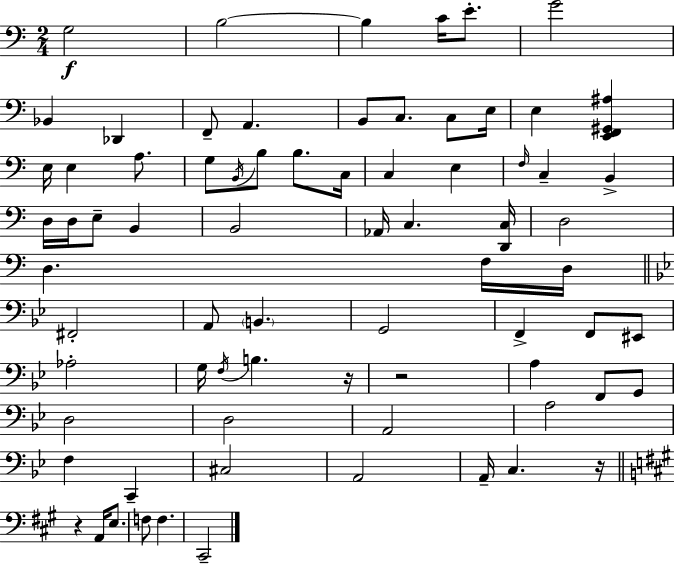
G3/h B3/h B3/q C4/s E4/e. G4/h Bb2/q Db2/q F2/e A2/q. B2/e C3/e. C3/e E3/s E3/q [E2,F2,G#2,A#3]/q E3/s E3/q A3/e. G3/e {B2/s} B3/e B3/e. C3/s C3/q E3/q {F3/s} C3/q B2/q D3/s D3/s E3/e B2/q B2/h Ab2/s C3/q. [D2,C3]/s D3/h D3/q. F3/s D3/s F#2/h A2/e B2/q. G2/h F2/q F2/e E#2/e Ab3/h G3/s {F3/s} B3/q. R/s R/h A3/q F2/e G2/e D3/h D3/h A2/h A3/h F3/q C2/q C#3/h A2/h A2/s C3/q. R/s R/q A2/s E3/e. F3/e F3/q. C#2/h